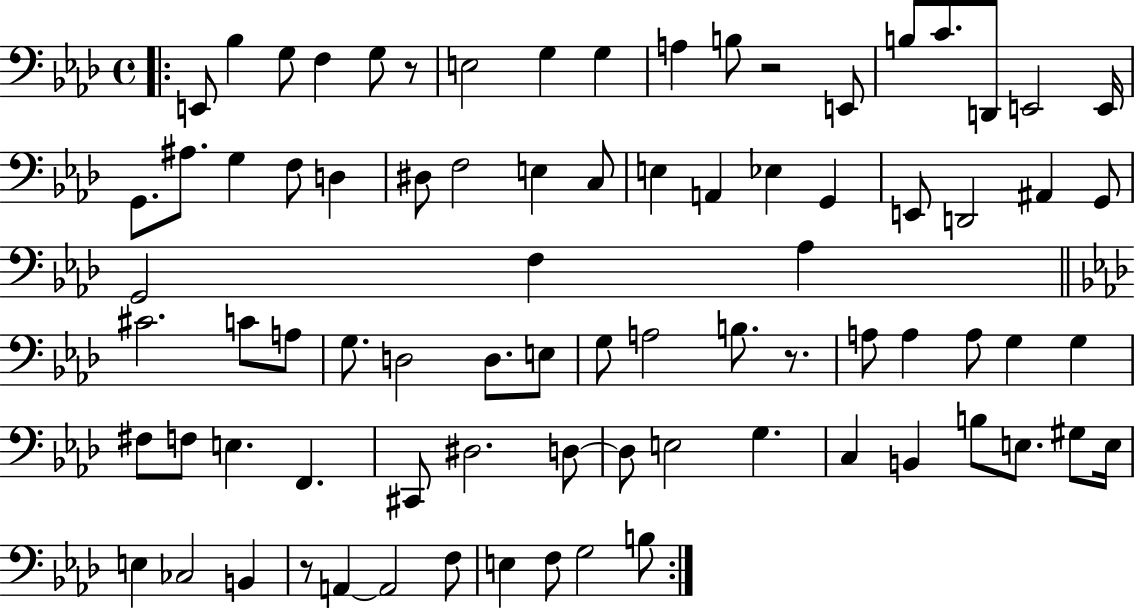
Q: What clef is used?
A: bass